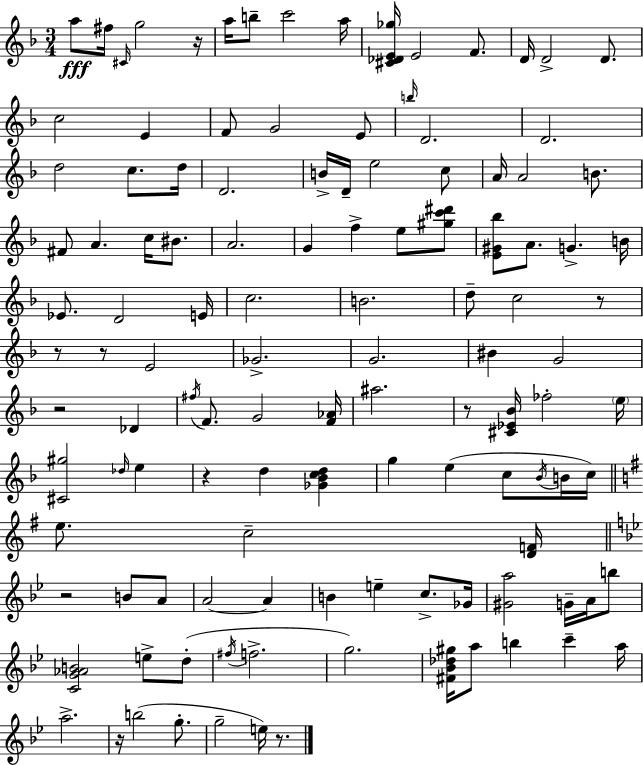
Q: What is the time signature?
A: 3/4